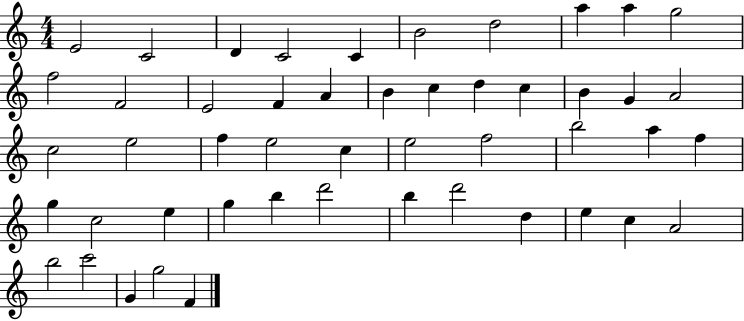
{
  \clef treble
  \numericTimeSignature
  \time 4/4
  \key c \major
  e'2 c'2 | d'4 c'2 c'4 | b'2 d''2 | a''4 a''4 g''2 | \break f''2 f'2 | e'2 f'4 a'4 | b'4 c''4 d''4 c''4 | b'4 g'4 a'2 | \break c''2 e''2 | f''4 e''2 c''4 | e''2 f''2 | b''2 a''4 f''4 | \break g''4 c''2 e''4 | g''4 b''4 d'''2 | b''4 d'''2 d''4 | e''4 c''4 a'2 | \break b''2 c'''2 | g'4 g''2 f'4 | \bar "|."
}